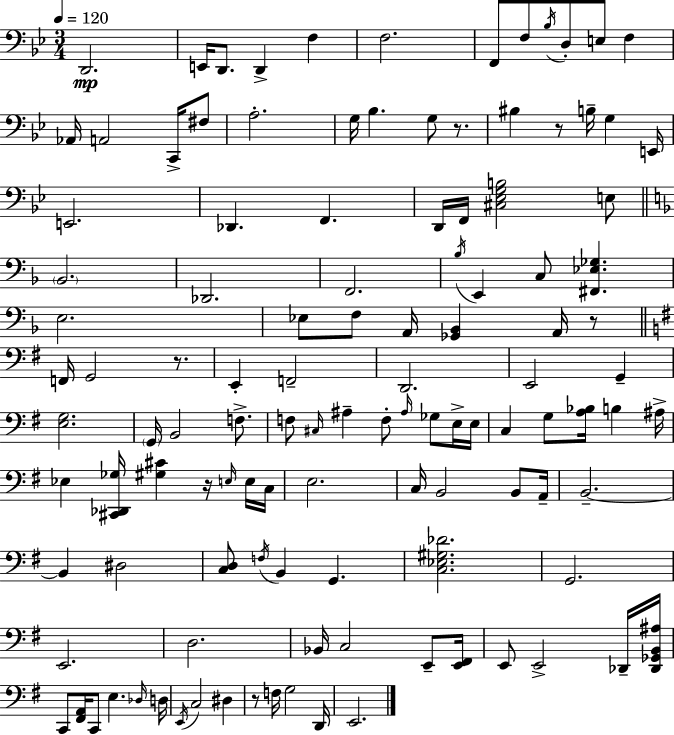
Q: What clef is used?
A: bass